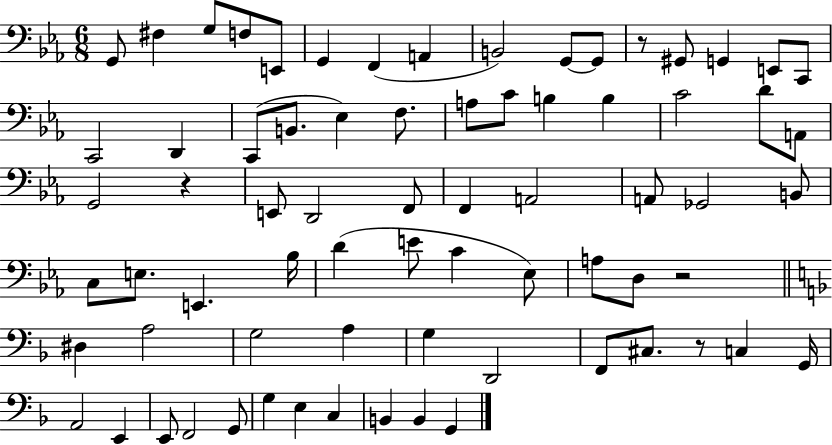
{
  \clef bass
  \numericTimeSignature
  \time 6/8
  \key ees \major
  g,8 fis4 g8 f8 e,8 | g,4 f,4( a,4 | b,2) g,8~ g,8 | r8 gis,8 g,4 e,8 c,8 | \break c,2 d,4 | c,8( b,8. ees4) f8. | a8 c'8 b4 b4 | c'2 d'8 a,8 | \break g,2 r4 | e,8 d,2 f,8 | f,4 a,2 | a,8 ges,2 b,8 | \break c8 e8. e,4. bes16 | d'4( e'8 c'4 ees8) | a8 d8 r2 | \bar "||" \break \key d \minor dis4 a2 | g2 a4 | g4 d,2 | f,8 cis8. r8 c4 g,16 | \break a,2 e,4 | e,8 f,2 g,8 | g4 e4 c4 | b,4 b,4 g,4 | \break \bar "|."
}